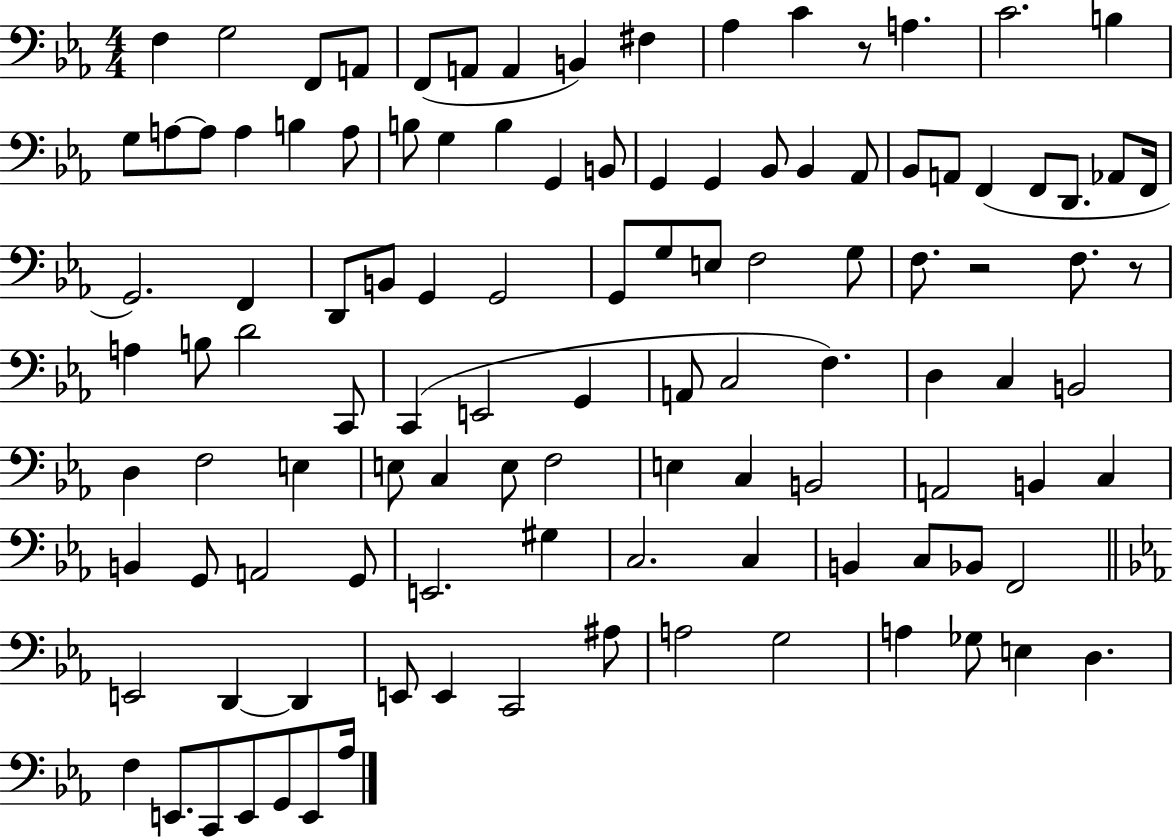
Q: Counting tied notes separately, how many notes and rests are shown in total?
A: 111